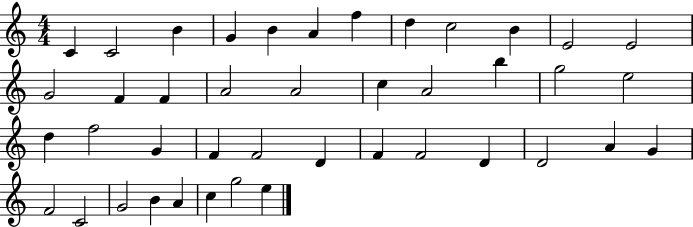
{
  \clef treble
  \numericTimeSignature
  \time 4/4
  \key c \major
  c'4 c'2 b'4 | g'4 b'4 a'4 f''4 | d''4 c''2 b'4 | e'2 e'2 | \break g'2 f'4 f'4 | a'2 a'2 | c''4 a'2 b''4 | g''2 e''2 | \break d''4 f''2 g'4 | f'4 f'2 d'4 | f'4 f'2 d'4 | d'2 a'4 g'4 | \break f'2 c'2 | g'2 b'4 a'4 | c''4 g''2 e''4 | \bar "|."
}